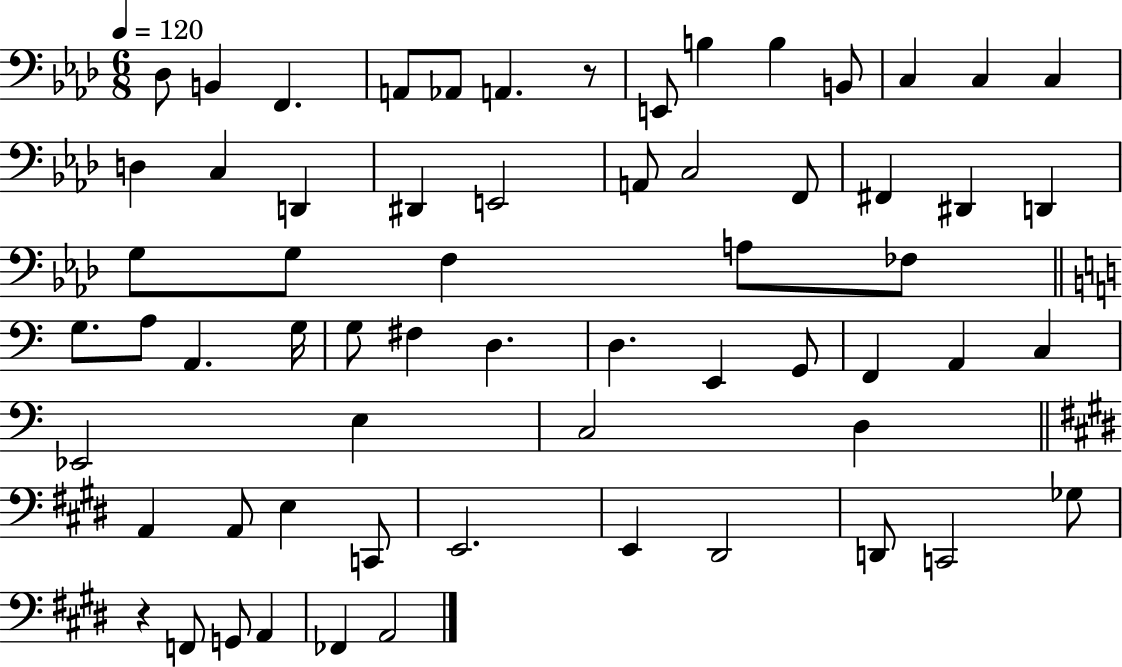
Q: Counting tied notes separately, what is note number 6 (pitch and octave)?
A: A2